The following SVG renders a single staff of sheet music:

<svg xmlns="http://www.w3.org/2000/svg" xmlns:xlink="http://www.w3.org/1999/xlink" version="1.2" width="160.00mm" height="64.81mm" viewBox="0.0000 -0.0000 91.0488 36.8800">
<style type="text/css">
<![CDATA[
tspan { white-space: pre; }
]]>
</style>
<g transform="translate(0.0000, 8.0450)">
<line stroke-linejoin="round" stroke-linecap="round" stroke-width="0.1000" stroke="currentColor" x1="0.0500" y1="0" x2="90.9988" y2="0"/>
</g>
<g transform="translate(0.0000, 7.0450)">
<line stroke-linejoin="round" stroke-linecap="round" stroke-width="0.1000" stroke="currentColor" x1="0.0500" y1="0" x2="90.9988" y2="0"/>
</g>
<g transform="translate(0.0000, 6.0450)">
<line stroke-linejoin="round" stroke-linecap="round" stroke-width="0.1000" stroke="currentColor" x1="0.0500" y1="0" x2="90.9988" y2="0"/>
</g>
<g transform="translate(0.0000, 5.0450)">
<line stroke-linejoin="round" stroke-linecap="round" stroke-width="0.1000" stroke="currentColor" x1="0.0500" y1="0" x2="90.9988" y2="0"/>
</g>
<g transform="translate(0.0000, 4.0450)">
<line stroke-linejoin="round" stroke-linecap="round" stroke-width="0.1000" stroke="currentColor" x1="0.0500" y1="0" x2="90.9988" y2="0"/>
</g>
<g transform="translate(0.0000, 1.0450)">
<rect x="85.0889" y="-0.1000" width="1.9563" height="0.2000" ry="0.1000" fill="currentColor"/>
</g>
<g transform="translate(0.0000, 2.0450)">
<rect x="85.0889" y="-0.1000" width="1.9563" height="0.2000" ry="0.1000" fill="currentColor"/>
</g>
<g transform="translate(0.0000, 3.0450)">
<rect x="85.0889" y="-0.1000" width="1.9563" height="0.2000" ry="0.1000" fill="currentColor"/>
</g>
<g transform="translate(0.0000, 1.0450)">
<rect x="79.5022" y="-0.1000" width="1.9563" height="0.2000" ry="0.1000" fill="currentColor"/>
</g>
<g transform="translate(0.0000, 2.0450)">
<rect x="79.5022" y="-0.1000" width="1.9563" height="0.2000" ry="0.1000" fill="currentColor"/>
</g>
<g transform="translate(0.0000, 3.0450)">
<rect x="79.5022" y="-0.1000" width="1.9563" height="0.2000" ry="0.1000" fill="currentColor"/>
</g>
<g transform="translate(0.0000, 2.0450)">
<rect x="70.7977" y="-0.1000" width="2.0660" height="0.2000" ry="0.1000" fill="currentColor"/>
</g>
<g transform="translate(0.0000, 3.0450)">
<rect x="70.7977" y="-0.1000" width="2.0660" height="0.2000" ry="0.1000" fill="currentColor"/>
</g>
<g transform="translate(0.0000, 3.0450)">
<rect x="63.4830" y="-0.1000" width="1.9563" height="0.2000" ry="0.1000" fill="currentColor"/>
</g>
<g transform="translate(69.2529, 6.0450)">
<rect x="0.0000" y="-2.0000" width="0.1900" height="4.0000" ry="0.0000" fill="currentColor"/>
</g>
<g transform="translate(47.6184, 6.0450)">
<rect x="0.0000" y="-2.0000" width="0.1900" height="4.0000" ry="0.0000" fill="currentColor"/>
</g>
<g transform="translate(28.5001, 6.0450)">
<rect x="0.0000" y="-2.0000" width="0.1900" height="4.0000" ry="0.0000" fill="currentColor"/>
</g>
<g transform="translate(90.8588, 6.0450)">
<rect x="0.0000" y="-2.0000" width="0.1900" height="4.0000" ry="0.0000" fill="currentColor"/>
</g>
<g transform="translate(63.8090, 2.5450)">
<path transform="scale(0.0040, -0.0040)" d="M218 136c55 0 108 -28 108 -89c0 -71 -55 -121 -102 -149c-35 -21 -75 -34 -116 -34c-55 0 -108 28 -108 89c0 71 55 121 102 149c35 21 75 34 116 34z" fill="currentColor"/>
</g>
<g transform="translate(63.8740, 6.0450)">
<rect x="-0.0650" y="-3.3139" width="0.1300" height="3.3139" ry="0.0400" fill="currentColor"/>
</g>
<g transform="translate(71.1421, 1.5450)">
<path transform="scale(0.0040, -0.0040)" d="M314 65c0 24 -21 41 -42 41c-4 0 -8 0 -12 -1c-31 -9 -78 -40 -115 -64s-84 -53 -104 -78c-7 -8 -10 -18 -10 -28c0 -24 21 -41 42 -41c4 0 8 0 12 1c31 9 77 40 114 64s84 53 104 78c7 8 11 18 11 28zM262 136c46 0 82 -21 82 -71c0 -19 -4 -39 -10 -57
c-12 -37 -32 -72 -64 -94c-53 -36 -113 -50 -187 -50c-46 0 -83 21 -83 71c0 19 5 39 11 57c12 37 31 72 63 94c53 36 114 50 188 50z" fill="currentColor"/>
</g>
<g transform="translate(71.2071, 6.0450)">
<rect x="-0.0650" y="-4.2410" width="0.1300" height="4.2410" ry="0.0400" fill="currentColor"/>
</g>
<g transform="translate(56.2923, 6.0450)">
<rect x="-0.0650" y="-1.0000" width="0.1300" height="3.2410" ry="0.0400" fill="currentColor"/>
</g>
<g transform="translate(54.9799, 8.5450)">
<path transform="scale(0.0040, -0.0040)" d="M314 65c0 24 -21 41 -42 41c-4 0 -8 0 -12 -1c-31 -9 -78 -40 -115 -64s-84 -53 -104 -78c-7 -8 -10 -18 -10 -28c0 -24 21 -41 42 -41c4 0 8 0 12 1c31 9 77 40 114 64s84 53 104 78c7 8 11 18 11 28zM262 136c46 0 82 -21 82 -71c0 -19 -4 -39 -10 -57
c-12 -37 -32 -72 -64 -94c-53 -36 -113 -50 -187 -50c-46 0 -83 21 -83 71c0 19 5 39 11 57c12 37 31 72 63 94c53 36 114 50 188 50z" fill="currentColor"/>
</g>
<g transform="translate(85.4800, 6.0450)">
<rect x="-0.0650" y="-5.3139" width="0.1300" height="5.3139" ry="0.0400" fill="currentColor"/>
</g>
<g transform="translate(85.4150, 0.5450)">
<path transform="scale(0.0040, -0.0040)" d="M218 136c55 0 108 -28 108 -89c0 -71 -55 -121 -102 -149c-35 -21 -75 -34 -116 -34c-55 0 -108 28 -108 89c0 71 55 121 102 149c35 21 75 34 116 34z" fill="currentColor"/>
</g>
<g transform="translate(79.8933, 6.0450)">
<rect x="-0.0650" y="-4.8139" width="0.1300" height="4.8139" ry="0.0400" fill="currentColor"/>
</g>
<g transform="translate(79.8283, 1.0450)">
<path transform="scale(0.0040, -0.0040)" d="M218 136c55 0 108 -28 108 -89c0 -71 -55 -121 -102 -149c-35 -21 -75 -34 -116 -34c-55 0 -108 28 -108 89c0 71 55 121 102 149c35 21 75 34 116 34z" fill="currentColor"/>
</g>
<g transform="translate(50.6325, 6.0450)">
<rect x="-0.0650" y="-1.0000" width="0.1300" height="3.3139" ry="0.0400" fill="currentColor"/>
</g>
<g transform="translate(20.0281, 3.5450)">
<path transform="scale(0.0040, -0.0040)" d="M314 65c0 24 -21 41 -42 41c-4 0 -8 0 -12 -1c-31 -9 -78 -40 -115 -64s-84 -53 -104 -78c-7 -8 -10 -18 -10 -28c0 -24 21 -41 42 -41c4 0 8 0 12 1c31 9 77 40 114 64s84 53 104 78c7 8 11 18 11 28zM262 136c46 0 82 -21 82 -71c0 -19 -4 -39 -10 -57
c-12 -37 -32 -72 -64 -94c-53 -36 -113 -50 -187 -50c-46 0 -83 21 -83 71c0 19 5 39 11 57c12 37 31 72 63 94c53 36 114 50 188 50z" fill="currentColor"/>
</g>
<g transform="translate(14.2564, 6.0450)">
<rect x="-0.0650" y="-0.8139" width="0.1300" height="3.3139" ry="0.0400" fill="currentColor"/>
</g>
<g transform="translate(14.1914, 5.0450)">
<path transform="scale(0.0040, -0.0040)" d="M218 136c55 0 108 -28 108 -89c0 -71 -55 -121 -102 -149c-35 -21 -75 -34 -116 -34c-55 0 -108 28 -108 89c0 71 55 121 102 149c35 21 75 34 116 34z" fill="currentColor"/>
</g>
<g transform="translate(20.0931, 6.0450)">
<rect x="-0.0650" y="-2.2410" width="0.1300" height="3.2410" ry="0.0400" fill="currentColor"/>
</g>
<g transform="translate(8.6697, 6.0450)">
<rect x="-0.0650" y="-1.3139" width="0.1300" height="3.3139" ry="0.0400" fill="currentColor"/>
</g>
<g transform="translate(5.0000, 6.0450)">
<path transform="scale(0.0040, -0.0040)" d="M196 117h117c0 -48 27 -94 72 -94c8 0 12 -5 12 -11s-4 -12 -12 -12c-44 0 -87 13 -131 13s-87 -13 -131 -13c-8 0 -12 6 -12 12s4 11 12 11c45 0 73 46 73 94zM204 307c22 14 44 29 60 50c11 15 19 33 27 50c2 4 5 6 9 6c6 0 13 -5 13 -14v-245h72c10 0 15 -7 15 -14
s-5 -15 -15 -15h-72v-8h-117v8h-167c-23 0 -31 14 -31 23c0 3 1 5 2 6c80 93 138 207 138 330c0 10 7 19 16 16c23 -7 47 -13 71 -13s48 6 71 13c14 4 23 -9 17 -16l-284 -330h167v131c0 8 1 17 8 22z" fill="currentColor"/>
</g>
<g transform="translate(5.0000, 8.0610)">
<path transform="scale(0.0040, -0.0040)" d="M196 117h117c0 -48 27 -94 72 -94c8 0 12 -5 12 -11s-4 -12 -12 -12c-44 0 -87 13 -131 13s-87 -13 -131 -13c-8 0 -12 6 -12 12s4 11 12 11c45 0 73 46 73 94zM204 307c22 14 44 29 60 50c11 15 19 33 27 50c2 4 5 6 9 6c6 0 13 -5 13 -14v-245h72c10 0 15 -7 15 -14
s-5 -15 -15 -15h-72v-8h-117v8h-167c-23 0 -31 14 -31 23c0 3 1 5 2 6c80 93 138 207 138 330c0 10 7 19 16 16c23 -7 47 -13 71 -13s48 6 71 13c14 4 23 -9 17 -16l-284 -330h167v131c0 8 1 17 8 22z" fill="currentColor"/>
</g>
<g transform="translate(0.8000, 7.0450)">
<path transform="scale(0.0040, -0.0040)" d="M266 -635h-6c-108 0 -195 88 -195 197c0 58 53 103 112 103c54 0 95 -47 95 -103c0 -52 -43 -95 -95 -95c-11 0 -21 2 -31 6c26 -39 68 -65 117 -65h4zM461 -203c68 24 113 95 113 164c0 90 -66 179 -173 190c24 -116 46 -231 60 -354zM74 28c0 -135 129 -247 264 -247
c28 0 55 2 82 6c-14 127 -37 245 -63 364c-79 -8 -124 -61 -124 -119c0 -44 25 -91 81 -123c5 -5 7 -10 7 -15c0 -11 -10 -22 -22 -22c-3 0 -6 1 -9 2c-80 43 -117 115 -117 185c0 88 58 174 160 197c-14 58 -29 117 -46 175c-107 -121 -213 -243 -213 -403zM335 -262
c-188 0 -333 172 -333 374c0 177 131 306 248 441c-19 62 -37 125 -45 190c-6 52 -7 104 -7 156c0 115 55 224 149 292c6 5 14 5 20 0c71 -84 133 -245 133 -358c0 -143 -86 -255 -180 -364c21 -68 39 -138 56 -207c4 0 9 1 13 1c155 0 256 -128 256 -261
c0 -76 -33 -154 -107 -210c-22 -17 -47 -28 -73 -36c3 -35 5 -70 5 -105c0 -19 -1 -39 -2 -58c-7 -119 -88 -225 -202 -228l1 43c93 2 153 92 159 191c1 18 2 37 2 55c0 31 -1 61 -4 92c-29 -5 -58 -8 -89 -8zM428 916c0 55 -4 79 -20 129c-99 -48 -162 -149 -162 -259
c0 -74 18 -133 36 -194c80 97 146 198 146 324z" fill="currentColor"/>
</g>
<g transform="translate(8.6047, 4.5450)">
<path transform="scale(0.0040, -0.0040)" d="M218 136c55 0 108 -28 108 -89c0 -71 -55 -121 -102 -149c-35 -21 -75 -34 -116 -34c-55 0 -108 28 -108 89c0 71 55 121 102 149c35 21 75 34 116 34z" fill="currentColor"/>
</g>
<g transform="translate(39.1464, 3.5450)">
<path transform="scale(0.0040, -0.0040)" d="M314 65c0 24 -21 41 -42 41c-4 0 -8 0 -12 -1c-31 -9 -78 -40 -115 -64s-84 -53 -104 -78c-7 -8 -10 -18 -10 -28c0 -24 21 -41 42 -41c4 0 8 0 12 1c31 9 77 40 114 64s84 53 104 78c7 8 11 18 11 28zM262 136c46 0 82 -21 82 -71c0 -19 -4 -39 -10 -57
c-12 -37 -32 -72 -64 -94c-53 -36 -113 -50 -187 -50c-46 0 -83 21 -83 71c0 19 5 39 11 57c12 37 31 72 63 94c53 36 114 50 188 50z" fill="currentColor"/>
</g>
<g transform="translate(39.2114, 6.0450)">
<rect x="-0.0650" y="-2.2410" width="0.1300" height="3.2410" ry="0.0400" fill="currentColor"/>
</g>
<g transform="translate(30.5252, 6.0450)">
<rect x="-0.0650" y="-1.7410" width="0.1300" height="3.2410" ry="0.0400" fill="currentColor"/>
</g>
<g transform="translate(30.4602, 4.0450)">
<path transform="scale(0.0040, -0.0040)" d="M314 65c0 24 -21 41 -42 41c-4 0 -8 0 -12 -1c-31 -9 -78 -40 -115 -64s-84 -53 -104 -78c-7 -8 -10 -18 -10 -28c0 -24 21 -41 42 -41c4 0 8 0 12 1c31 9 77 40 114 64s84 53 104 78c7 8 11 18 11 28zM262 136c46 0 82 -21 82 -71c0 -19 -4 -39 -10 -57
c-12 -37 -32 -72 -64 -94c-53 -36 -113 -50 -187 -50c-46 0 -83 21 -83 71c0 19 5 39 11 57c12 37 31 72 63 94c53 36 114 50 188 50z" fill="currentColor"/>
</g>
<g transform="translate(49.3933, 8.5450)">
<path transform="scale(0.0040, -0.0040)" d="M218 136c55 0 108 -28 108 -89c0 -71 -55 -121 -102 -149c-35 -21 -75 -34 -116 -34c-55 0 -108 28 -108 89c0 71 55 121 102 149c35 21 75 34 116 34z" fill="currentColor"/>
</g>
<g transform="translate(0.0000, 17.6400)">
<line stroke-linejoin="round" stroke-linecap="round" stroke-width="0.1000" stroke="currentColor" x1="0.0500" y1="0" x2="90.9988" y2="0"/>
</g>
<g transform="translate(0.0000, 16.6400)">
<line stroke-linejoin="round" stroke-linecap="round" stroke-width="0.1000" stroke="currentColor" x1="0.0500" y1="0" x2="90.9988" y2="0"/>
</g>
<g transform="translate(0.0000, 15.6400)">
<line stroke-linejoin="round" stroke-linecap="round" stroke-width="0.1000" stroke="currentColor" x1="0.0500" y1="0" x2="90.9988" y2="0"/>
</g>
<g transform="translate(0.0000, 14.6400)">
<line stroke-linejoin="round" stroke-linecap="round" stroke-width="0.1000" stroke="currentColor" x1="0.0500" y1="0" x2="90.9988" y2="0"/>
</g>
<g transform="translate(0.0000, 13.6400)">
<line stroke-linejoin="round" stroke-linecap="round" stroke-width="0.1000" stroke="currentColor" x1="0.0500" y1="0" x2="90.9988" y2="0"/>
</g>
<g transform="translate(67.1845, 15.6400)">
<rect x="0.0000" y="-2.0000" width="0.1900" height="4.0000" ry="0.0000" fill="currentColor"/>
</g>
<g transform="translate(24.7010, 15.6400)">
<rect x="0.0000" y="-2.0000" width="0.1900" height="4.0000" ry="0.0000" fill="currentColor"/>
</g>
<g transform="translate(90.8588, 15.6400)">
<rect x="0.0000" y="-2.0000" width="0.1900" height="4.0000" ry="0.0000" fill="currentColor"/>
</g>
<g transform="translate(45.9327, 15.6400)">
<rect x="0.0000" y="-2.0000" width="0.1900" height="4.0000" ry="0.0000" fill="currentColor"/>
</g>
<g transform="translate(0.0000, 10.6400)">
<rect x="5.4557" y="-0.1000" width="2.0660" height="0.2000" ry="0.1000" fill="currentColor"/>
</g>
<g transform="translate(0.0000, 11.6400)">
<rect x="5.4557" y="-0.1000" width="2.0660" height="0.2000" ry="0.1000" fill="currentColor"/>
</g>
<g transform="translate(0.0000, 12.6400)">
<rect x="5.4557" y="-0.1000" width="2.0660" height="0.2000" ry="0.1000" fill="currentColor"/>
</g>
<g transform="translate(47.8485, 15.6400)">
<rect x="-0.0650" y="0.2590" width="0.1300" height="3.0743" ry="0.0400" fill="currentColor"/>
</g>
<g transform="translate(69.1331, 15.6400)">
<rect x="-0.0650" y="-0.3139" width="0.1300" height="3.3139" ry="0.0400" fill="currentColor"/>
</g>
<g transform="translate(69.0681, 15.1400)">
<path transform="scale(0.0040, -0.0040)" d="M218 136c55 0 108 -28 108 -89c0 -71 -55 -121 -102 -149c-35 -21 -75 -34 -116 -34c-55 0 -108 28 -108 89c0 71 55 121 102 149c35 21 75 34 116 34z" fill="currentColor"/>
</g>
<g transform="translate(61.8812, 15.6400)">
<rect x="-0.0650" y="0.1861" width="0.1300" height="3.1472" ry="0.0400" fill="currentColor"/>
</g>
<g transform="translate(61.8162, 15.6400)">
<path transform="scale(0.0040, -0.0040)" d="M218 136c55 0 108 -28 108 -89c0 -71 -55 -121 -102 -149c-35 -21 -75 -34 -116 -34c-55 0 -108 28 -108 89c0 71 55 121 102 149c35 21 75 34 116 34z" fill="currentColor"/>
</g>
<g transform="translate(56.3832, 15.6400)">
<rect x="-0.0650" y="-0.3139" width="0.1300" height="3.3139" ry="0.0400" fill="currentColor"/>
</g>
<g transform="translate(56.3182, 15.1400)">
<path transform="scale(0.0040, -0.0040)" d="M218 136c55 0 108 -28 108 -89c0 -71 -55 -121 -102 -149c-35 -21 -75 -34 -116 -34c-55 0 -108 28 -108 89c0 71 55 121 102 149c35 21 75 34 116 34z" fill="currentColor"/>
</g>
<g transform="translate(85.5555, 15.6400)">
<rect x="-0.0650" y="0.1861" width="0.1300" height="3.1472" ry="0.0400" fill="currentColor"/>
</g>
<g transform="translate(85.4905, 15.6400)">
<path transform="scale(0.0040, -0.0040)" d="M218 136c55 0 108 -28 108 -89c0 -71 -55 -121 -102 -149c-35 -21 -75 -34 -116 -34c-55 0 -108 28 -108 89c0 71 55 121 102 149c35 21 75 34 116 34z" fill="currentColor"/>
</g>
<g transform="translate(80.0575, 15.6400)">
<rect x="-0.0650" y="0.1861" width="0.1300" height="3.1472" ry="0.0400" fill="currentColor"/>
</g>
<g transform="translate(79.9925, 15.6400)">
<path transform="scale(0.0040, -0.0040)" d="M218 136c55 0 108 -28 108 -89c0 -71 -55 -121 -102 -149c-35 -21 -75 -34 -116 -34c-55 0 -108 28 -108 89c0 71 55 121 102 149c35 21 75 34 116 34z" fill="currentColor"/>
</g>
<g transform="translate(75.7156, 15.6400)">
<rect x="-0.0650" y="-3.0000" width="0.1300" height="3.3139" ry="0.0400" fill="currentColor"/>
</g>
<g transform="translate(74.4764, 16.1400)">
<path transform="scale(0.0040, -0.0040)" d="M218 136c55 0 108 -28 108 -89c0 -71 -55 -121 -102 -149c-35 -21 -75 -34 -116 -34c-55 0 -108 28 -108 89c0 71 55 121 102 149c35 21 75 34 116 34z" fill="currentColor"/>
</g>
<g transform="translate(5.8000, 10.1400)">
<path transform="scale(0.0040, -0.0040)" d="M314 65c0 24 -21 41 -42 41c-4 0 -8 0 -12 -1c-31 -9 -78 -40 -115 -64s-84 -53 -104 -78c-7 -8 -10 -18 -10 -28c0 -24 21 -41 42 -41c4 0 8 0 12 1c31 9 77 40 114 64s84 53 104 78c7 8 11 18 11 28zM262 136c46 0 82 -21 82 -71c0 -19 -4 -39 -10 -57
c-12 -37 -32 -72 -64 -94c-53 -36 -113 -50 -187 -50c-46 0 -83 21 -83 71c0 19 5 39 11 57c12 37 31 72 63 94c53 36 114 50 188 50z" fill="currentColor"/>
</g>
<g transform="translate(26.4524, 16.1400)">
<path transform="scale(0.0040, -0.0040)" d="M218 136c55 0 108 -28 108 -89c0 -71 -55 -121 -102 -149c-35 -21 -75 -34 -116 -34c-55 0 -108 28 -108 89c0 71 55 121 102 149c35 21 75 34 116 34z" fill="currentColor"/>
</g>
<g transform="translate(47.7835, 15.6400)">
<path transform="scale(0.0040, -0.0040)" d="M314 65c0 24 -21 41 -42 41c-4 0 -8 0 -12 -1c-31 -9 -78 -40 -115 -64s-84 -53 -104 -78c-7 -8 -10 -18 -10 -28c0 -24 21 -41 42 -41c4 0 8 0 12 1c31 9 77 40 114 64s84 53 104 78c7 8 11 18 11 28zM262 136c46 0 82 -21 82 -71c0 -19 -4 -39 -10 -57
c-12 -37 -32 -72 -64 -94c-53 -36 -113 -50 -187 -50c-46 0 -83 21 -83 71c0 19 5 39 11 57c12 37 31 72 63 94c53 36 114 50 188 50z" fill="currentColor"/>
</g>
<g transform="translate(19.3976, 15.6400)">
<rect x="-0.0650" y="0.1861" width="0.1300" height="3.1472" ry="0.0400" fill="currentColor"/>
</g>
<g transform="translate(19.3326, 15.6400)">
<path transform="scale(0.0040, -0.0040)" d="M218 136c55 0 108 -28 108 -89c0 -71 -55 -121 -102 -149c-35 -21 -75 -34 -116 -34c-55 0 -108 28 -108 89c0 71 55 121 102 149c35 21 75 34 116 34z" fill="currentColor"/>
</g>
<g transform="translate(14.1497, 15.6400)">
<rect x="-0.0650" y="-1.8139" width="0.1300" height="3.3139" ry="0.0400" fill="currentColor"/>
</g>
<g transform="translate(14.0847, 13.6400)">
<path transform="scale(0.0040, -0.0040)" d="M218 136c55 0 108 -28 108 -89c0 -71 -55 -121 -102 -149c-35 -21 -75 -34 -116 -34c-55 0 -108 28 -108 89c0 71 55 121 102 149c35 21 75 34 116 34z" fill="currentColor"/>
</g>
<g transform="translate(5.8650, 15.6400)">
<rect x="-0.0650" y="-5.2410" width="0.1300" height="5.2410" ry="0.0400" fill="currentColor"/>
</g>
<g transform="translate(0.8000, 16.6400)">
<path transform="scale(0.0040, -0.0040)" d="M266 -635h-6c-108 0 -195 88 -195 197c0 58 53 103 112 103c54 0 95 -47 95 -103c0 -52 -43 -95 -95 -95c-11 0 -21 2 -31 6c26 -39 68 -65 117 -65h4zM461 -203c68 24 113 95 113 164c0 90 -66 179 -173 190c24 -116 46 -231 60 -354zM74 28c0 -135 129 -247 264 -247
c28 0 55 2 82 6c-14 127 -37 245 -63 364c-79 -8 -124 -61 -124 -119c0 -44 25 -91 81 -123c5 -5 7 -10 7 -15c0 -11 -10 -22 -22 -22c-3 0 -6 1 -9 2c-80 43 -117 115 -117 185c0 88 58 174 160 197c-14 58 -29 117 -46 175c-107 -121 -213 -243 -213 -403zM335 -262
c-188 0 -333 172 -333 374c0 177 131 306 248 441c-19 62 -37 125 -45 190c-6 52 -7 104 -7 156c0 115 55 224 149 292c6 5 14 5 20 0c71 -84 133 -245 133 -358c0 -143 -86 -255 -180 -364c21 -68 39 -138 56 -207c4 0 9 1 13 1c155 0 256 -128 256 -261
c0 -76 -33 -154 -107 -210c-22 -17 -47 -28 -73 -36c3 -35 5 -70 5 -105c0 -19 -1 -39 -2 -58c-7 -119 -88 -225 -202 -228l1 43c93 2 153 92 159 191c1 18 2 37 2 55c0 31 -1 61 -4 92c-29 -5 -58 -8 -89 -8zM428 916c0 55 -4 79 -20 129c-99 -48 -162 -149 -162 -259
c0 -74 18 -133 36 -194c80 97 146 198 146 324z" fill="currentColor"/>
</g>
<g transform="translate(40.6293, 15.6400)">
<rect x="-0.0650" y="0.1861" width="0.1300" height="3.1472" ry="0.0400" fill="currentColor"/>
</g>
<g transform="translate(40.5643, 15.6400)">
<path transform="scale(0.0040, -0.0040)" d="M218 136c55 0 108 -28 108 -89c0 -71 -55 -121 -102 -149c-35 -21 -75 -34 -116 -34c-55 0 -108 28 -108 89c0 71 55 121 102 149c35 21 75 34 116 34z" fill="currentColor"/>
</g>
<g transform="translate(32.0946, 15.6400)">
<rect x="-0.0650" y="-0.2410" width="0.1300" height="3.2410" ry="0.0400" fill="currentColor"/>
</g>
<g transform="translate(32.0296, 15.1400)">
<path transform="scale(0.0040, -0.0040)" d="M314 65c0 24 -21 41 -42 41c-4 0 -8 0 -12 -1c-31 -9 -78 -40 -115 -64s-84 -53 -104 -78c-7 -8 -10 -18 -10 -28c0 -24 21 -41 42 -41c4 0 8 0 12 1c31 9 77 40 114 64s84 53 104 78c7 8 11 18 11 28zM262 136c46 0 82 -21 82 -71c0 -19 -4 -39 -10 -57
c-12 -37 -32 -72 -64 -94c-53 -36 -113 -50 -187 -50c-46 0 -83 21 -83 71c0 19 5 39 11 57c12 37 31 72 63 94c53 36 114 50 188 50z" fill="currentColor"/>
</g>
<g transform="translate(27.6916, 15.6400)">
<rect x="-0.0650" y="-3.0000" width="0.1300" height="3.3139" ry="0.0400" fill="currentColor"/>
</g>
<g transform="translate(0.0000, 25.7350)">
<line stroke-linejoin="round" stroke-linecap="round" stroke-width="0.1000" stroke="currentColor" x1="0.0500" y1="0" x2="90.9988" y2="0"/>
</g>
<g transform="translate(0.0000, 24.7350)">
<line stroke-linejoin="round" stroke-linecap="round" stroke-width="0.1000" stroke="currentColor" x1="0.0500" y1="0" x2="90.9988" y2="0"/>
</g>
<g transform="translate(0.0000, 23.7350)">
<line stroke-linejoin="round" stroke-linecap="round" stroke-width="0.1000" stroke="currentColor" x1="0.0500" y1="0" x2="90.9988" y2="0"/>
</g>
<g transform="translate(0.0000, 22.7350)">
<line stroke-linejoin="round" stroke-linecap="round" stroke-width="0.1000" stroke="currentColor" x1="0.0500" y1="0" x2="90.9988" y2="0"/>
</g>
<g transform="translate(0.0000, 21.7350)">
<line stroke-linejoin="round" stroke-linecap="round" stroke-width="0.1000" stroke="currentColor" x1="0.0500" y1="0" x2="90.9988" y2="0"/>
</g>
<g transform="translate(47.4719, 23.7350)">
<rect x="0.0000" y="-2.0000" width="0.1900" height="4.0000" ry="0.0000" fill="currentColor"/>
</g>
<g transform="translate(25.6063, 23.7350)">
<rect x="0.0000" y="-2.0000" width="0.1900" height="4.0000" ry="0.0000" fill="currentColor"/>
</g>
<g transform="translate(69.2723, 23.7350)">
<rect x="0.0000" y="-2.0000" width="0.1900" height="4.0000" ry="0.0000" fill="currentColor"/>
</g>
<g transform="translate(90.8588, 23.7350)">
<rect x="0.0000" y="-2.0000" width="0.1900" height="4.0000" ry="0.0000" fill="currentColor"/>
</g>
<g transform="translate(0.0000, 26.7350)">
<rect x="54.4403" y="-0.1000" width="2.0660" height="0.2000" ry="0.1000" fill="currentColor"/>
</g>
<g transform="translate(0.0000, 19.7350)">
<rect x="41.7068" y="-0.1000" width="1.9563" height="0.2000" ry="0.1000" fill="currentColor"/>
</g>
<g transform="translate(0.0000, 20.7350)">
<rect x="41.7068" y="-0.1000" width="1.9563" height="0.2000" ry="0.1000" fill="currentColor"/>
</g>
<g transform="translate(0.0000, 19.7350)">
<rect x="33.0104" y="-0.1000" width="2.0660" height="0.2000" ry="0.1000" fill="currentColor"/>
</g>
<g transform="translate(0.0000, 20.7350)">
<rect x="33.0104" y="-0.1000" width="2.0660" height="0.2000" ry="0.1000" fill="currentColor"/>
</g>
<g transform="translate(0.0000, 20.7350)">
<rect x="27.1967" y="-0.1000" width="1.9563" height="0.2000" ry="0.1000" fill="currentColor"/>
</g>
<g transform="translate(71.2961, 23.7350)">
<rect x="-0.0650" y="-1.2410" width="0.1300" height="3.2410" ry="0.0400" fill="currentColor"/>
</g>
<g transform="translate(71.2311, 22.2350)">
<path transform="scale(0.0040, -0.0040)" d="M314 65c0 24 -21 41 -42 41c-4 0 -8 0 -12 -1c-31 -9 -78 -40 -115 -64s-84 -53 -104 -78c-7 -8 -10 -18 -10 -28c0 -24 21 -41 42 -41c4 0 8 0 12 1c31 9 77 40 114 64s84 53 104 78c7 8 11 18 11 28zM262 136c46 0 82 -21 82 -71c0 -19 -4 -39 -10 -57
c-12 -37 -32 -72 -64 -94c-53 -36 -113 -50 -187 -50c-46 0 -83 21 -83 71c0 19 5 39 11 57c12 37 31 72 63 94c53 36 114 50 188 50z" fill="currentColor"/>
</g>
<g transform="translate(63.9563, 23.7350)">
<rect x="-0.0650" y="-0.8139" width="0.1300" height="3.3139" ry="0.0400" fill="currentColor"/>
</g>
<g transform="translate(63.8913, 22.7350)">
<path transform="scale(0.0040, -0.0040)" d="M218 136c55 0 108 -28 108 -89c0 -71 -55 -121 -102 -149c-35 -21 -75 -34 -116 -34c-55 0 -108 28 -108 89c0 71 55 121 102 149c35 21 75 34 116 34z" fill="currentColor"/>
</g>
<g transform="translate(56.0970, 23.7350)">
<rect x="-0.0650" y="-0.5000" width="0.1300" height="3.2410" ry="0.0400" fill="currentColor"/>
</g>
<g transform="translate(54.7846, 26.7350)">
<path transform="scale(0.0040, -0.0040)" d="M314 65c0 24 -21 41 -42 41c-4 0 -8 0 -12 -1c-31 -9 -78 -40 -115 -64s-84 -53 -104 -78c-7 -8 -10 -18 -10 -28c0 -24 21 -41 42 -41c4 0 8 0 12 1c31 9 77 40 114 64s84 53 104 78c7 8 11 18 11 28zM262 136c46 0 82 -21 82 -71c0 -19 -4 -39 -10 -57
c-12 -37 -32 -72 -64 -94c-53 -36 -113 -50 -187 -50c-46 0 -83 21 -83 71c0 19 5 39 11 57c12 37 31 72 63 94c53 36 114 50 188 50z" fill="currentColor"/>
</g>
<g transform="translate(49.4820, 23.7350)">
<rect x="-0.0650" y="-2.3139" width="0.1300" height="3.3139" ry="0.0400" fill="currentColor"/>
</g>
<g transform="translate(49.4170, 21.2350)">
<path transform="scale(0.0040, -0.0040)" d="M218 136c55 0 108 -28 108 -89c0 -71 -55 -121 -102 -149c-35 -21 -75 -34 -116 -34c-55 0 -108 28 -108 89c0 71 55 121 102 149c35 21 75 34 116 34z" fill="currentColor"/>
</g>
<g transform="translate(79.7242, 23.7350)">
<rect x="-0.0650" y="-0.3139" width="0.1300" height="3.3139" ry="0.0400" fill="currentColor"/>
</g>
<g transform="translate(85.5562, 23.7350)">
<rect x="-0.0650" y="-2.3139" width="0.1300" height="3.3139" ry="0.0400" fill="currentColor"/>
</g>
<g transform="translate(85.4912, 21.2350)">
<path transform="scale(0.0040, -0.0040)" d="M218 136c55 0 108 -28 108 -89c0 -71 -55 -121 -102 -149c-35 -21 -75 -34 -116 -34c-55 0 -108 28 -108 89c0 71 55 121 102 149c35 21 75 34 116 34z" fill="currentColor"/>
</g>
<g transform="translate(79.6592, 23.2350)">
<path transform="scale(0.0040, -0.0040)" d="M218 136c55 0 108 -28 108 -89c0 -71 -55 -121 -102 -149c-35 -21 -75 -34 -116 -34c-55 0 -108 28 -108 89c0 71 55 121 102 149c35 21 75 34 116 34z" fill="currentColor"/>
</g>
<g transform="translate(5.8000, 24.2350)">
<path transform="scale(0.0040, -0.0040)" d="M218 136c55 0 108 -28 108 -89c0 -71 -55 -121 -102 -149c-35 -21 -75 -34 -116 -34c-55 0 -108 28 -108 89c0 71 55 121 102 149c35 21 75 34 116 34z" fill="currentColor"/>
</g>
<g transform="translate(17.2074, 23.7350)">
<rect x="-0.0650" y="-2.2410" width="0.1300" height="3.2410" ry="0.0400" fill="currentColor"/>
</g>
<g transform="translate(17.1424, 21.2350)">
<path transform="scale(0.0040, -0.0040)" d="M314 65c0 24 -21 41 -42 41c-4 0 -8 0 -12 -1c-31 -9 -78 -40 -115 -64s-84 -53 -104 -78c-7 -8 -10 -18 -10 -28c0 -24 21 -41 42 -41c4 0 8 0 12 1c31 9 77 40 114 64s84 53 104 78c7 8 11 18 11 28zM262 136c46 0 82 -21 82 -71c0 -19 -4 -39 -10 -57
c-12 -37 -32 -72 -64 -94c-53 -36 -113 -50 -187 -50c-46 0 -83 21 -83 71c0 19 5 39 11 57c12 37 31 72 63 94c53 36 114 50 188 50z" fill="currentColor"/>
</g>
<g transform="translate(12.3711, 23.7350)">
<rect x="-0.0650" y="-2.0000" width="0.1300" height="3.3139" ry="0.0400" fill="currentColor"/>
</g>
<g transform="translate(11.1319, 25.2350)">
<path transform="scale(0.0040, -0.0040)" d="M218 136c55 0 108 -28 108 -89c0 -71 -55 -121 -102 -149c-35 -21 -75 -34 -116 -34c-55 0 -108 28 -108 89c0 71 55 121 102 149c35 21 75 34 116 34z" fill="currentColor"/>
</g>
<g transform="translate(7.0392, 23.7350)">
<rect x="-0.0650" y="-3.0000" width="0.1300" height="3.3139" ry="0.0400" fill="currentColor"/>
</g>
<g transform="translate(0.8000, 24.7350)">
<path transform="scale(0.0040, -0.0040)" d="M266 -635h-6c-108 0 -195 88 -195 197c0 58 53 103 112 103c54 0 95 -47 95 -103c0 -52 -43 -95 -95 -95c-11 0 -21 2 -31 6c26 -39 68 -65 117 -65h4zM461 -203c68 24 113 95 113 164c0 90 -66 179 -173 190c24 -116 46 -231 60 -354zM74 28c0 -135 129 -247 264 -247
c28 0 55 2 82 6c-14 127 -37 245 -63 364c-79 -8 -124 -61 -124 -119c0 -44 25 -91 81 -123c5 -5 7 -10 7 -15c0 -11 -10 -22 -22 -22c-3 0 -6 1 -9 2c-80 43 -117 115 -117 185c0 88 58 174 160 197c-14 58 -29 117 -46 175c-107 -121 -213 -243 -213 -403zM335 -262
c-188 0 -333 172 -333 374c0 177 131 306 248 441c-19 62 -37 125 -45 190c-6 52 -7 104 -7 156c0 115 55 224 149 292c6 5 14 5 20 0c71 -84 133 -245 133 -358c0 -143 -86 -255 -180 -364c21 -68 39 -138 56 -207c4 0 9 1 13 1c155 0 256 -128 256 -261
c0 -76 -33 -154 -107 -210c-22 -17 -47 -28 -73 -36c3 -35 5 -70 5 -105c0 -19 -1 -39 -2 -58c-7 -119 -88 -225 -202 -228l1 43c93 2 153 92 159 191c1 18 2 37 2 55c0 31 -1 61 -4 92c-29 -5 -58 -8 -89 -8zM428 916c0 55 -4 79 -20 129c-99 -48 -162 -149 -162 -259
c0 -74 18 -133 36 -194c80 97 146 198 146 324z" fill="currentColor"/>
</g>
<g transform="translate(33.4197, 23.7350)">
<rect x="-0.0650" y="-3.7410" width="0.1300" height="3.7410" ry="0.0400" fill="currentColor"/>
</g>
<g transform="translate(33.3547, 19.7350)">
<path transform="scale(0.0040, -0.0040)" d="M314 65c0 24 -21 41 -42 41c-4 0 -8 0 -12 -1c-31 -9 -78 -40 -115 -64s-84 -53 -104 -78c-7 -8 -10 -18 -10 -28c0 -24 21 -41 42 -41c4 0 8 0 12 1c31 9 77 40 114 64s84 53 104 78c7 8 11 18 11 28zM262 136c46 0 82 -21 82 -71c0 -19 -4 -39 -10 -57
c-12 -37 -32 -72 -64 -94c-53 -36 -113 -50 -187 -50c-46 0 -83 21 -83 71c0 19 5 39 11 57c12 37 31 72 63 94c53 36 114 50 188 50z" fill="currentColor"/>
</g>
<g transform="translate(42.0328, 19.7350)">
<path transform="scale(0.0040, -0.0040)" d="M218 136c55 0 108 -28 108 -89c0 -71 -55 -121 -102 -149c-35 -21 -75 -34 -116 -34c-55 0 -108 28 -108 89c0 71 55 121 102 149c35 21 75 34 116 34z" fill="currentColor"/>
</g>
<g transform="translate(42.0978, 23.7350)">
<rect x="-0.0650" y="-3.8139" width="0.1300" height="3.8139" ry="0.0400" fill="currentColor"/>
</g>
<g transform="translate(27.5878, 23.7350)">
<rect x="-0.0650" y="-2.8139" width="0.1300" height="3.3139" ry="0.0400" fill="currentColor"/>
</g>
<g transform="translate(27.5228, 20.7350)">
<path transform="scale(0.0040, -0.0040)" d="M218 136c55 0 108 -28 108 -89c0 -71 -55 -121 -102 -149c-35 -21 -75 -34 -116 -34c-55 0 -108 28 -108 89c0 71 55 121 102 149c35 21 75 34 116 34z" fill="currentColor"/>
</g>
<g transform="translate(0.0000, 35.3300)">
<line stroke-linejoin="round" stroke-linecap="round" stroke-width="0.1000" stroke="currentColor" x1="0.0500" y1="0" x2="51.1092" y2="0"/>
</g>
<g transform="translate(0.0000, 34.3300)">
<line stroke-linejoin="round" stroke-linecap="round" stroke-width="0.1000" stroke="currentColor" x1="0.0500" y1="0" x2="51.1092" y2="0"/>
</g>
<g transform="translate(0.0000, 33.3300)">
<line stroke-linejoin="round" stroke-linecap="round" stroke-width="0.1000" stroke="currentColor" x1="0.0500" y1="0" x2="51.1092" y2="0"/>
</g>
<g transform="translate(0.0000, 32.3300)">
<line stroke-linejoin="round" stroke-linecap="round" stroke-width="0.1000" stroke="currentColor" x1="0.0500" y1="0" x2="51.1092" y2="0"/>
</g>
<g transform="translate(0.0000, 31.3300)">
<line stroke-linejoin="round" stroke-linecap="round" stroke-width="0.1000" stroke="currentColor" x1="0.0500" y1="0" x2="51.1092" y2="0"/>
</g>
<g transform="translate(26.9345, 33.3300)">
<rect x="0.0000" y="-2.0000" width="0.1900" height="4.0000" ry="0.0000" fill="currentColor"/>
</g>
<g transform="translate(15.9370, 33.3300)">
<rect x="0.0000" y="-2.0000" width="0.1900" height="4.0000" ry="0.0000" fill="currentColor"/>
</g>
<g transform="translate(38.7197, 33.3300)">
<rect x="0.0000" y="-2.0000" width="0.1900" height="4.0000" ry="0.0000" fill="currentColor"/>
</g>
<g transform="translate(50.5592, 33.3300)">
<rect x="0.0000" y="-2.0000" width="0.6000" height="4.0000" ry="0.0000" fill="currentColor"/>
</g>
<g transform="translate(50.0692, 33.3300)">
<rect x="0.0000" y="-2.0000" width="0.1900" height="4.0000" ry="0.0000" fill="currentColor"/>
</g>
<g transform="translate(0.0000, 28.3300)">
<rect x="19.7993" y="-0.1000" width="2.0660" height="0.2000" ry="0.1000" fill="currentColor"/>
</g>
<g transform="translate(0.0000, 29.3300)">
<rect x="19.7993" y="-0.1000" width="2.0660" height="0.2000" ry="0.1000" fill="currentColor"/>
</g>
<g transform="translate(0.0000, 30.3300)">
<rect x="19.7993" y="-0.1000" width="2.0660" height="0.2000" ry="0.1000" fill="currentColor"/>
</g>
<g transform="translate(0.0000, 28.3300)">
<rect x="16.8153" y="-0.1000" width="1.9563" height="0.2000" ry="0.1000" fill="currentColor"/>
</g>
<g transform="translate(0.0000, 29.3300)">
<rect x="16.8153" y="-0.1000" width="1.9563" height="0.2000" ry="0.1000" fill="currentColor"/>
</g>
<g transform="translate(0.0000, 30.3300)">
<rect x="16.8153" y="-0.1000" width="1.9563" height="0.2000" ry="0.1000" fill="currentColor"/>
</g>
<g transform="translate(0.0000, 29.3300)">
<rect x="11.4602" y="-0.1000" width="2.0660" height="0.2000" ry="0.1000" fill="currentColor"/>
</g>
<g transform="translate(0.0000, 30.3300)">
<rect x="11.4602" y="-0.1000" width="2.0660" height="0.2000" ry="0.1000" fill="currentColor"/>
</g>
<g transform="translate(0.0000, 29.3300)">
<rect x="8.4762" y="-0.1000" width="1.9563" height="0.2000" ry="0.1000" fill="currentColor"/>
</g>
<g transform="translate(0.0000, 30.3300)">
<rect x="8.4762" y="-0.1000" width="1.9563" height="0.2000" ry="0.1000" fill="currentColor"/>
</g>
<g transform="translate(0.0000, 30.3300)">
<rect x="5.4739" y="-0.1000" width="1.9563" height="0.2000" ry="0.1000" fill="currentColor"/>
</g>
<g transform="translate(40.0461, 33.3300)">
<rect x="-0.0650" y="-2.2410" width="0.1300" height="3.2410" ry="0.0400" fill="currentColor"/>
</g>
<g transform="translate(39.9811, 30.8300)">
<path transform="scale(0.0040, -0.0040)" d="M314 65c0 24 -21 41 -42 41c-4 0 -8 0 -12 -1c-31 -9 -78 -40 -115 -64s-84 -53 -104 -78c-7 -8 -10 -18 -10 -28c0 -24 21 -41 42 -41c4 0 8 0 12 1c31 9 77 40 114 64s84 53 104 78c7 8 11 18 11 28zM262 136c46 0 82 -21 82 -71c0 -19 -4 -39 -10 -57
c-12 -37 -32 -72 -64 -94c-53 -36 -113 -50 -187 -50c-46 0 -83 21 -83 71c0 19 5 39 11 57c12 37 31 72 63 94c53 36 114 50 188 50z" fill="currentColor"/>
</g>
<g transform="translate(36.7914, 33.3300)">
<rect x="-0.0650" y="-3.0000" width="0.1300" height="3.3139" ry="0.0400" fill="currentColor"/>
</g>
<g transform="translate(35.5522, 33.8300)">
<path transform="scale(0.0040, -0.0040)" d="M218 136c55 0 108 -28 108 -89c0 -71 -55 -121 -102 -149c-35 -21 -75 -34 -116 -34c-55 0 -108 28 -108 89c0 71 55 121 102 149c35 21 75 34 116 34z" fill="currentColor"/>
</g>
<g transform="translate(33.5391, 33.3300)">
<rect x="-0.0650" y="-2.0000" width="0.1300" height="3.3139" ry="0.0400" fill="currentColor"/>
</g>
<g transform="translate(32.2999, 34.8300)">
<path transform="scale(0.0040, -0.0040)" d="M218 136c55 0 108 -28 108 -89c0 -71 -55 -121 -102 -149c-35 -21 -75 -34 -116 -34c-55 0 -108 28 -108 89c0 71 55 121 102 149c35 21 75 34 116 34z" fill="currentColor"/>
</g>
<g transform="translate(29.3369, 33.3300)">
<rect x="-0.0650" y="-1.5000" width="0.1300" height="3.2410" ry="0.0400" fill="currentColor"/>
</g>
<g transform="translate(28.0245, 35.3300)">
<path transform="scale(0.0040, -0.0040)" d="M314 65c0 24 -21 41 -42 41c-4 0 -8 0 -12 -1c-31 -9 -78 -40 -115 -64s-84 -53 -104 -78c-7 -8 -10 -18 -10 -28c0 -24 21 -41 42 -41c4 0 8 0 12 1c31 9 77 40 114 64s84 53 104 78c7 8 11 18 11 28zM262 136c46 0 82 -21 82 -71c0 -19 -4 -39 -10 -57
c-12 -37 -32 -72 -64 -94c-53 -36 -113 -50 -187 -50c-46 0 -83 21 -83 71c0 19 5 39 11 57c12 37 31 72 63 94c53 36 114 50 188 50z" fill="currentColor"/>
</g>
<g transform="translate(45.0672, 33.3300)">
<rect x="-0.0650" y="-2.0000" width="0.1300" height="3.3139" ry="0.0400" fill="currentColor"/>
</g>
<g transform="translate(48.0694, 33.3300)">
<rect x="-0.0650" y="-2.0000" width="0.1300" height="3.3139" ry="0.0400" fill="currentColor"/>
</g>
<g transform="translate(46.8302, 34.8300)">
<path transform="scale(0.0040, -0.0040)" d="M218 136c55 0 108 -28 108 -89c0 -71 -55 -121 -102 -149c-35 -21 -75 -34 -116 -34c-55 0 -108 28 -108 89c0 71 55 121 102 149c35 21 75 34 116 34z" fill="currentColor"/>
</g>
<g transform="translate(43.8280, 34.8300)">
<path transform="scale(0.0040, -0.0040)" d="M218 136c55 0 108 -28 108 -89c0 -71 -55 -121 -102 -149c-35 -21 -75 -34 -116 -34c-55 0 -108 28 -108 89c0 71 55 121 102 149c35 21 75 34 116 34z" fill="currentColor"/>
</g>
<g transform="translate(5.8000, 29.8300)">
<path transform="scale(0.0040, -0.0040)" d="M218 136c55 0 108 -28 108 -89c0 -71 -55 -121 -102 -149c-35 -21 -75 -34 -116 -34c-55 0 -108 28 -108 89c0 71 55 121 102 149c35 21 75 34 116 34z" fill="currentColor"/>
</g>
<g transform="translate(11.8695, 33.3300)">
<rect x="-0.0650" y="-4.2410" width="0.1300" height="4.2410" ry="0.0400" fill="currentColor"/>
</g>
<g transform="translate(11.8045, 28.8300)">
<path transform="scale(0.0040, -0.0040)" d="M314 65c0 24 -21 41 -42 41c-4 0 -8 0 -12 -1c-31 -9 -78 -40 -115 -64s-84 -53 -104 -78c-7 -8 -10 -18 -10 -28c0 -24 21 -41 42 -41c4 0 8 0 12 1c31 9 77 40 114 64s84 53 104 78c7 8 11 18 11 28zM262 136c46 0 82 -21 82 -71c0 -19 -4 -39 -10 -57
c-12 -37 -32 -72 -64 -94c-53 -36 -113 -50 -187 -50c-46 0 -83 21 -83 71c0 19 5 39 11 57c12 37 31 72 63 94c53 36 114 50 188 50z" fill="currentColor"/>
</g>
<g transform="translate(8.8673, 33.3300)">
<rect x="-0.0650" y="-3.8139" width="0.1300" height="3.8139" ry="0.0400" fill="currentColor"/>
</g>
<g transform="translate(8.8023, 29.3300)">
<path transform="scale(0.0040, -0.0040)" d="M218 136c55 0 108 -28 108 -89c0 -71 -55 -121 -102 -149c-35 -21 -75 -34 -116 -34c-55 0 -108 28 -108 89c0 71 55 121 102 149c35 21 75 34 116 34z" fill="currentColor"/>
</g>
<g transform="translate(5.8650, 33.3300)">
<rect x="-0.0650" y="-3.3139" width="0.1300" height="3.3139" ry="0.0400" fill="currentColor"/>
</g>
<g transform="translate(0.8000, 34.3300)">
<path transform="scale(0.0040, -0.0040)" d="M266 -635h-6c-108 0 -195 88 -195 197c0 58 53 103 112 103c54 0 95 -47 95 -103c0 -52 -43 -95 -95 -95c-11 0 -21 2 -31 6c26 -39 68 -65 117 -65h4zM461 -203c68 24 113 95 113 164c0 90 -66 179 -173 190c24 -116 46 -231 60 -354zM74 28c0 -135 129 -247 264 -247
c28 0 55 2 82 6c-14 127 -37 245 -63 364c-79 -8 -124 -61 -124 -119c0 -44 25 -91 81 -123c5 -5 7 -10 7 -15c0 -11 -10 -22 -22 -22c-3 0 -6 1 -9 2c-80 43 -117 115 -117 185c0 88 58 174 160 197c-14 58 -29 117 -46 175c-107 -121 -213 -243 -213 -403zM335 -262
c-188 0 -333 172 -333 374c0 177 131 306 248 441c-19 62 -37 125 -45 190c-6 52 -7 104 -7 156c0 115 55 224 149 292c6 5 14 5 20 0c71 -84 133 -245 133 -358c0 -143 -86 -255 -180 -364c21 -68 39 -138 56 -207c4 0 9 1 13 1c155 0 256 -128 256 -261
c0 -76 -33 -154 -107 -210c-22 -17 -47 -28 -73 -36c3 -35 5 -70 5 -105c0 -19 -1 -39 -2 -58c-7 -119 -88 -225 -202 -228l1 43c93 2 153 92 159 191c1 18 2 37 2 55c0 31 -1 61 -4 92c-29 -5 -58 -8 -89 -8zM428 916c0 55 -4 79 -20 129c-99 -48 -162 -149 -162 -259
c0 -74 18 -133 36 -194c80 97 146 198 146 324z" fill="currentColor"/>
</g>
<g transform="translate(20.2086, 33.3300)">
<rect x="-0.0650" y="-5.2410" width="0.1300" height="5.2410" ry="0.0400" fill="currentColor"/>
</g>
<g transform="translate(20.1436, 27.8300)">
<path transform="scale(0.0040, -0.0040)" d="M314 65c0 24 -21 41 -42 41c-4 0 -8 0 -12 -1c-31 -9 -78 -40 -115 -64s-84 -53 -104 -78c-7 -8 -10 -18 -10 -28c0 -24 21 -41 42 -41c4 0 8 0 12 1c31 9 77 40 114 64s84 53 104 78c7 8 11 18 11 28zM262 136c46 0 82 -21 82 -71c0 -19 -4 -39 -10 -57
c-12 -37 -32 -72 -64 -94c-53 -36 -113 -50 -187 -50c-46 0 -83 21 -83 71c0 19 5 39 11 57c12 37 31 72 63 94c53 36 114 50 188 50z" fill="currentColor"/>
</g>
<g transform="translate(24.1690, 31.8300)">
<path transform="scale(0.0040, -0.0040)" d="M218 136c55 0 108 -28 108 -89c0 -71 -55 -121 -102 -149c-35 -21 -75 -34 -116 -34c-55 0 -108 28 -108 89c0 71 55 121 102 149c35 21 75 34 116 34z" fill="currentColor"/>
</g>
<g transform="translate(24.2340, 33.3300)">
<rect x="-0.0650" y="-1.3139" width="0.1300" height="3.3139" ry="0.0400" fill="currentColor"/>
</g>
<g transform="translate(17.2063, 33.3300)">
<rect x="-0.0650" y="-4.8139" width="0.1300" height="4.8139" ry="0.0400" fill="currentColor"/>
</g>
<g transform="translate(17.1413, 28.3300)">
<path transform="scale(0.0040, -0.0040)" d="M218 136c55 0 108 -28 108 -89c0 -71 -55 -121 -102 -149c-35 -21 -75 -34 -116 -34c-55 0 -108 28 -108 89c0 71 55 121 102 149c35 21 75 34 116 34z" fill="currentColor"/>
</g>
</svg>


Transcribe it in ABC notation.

X:1
T:
M:4/4
L:1/8
K:C
e2 d2 g4 | f4 g4 | D2 D4 b2 | d'4 e'2 f'2 |
f'4 f2 B2 | A2 c4 B2 | B4 c2 B2 | c2 A2 B2 B2 |
A2 F2 g4 | a2 c'4 c'2 | g2 C4 d2 | e4 c2 g2 |
b2 c'2 d'4 | e'2 f'4 e2 | E4 F2 A2 | g4 F2 F2 |]